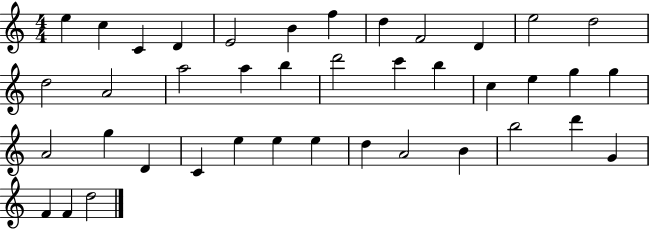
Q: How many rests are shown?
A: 0